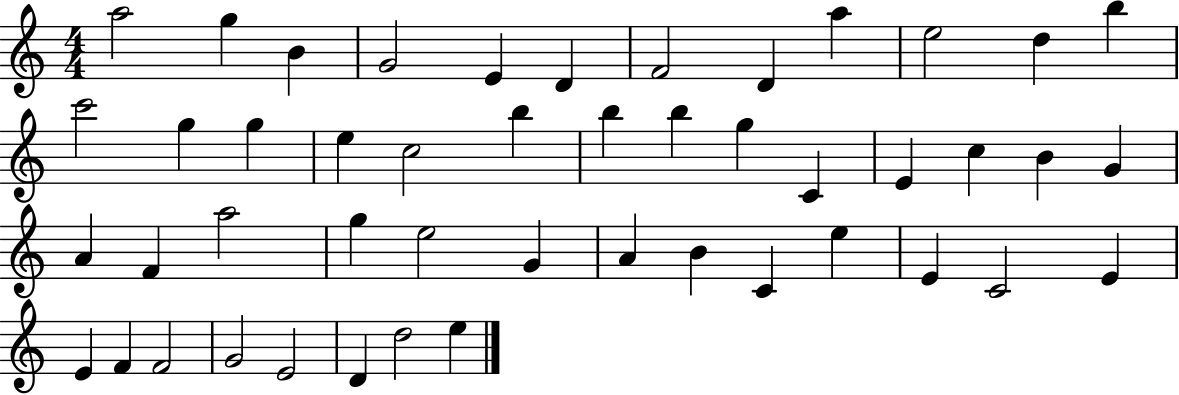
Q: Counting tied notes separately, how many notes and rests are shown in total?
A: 47